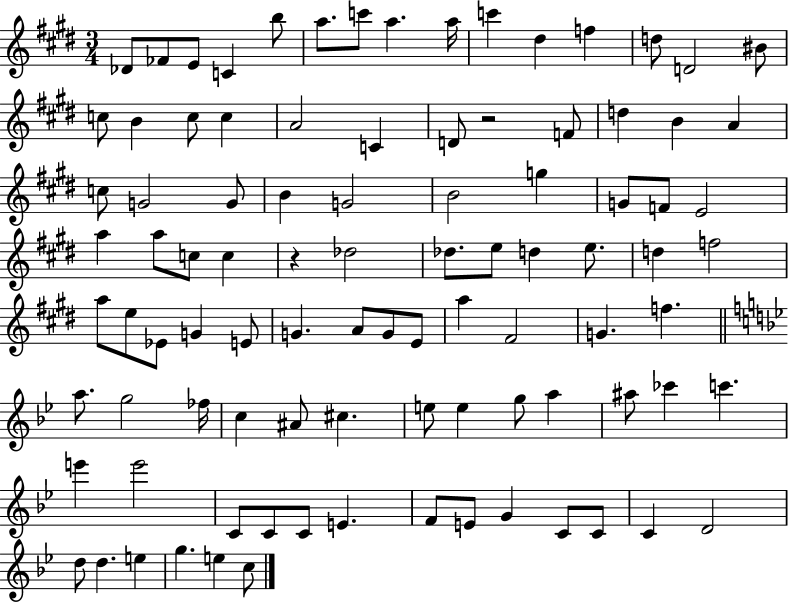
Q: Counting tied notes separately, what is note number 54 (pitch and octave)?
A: A4